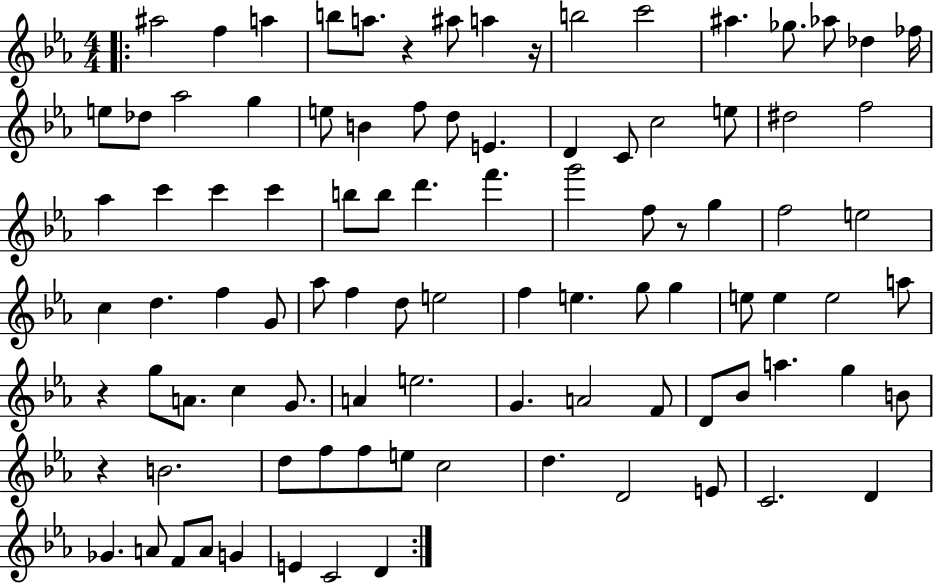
A#5/h F5/q A5/q B5/e A5/e. R/q A#5/e A5/q R/s B5/h C6/h A#5/q. Gb5/e. Ab5/e Db5/q Fb5/s E5/e Db5/e Ab5/h G5/q E5/e B4/q F5/e D5/e E4/q. D4/q C4/e C5/h E5/e D#5/h F5/h Ab5/q C6/q C6/q C6/q B5/e B5/e D6/q. F6/q. G6/h F5/e R/e G5/q F5/h E5/h C5/q D5/q. F5/q G4/e Ab5/e F5/q D5/e E5/h F5/q E5/q. G5/e G5/q E5/e E5/q E5/h A5/e R/q G5/e A4/e. C5/q G4/e. A4/q E5/h. G4/q. A4/h F4/e D4/e Bb4/e A5/q. G5/q B4/e R/q B4/h. D5/e F5/e F5/e E5/e C5/h D5/q. D4/h E4/e C4/h. D4/q Gb4/q. A4/e F4/e A4/e G4/q E4/q C4/h D4/q